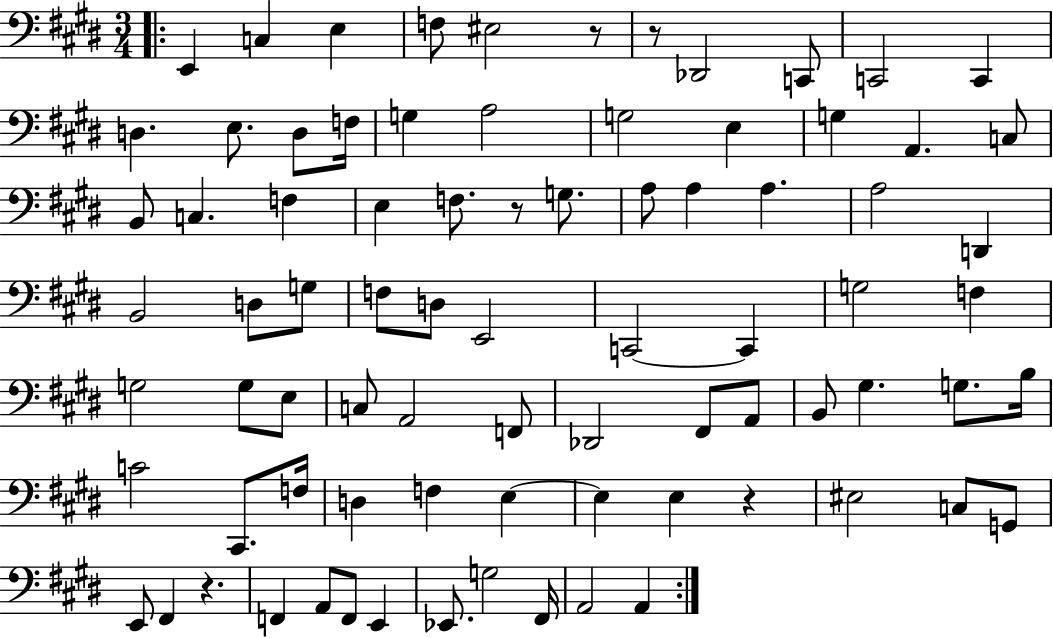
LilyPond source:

{
  \clef bass
  \numericTimeSignature
  \time 3/4
  \key e \major
  \repeat volta 2 { \bar ".|:" e,4 c4 e4 | f8 eis2 r8 | r8 des,2 c,8 | c,2 c,4 | \break d4. e8. d8 f16 | g4 a2 | g2 e4 | g4 a,4. c8 | \break b,8 c4. f4 | e4 f8. r8 g8. | a8 a4 a4. | a2 d,4 | \break b,2 d8 g8 | f8 d8 e,2 | c,2~ c,4 | g2 f4 | \break g2 g8 e8 | c8 a,2 f,8 | des,2 fis,8 a,8 | b,8 gis4. g8. b16 | \break c'2 cis,8. f16 | d4 f4 e4~ | e4 e4 r4 | eis2 c8 g,8 | \break e,8 fis,4 r4. | f,4 a,8 f,8 e,4 | ees,8. g2 fis,16 | a,2 a,4 | \break }
}